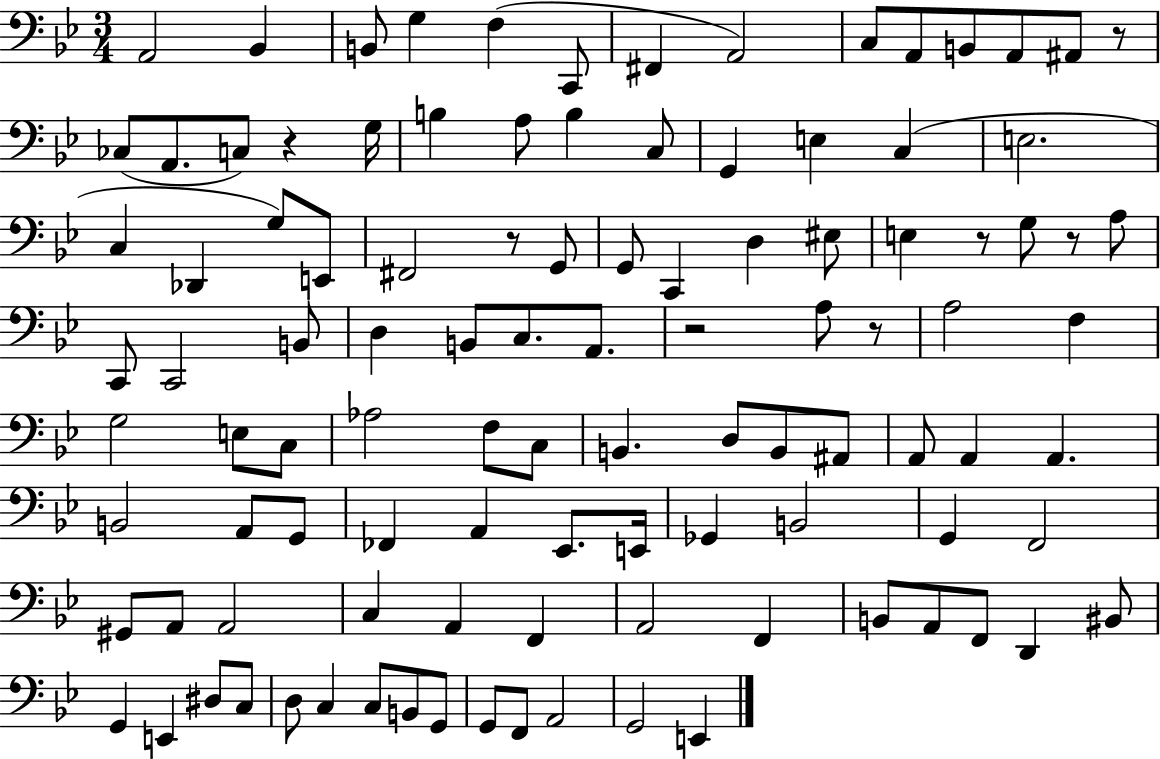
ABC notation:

X:1
T:
M:3/4
L:1/8
K:Bb clef=bass
A,,4 B,,2 | =B,, G,2 (F,2 C,, | ^F,,2 A,,4) | C, A,, =B,, A,, ^A,, z |
(_C, A,,3/2 =C,) z2 G,/2 | =B,2 A, =B,2 C, | G,,2 =E,2 (C,2 | =E,6 |
C,2 _D,,2 G,) =E,, | ^F,,4 z G,, | G,, C,,2 D,2 ^E, | =E,2 z G, z A, |
C,, C,,4 =B,, | D,2 =B,, C,3/2 A,,3/2 | z4 A, z | A,4 F,2 |
G,4 =E, C, | _A,4 F, C, | =B,,3 D, =B,, ^A,, | A,, A,,2 A,,3 |
=B,,4 A,, G,, | _F,,2 A,,2 E,,3/2 =E,,/2 | _G,,2 =B,,4 | G,,2 F,,4 |
^G,, A,, A,,4 | C,2 A,,2 F,,2 | A,,4 F,,2 | =B,, A,, F,, D,,2 ^B,, |
G,,2 =E,,2 ^D, C, | D, C,2 C, =B,, G,, | G,, F,, A,,4 | G,,4 =E,,2 |]